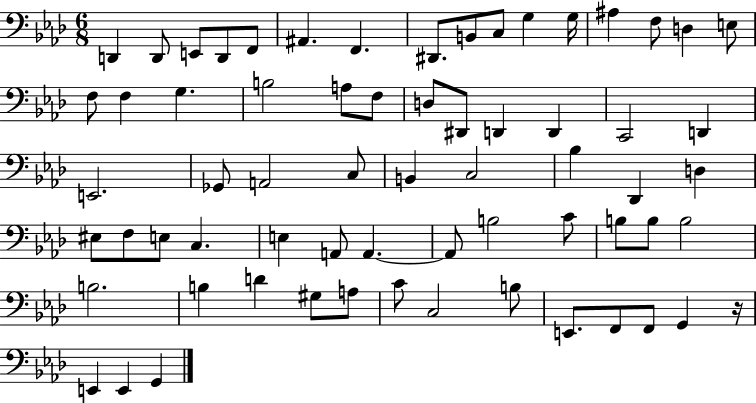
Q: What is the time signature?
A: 6/8